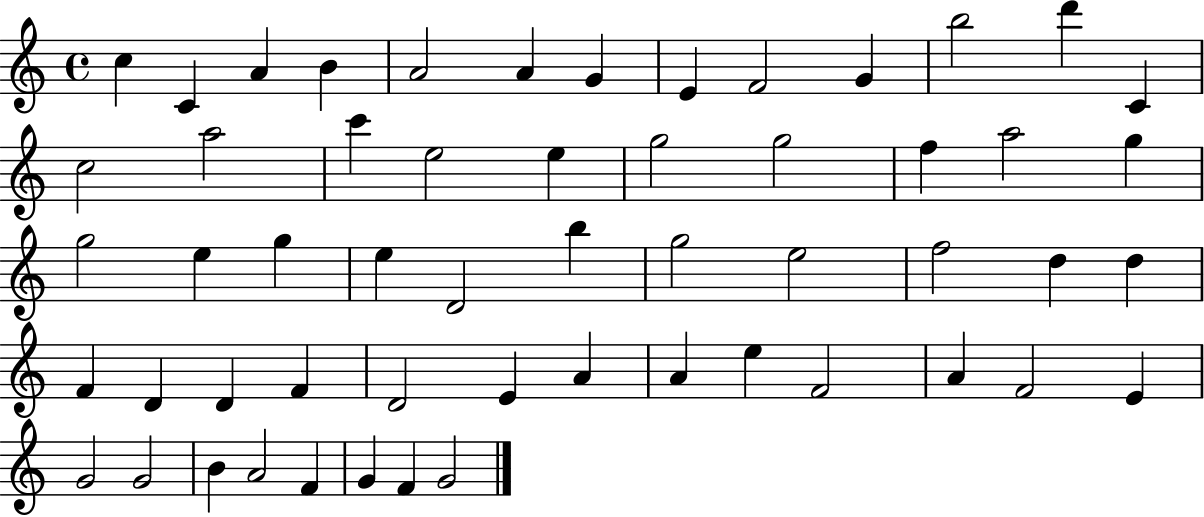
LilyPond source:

{
  \clef treble
  \time 4/4
  \defaultTimeSignature
  \key c \major
  c''4 c'4 a'4 b'4 | a'2 a'4 g'4 | e'4 f'2 g'4 | b''2 d'''4 c'4 | \break c''2 a''2 | c'''4 e''2 e''4 | g''2 g''2 | f''4 a''2 g''4 | \break g''2 e''4 g''4 | e''4 d'2 b''4 | g''2 e''2 | f''2 d''4 d''4 | \break f'4 d'4 d'4 f'4 | d'2 e'4 a'4 | a'4 e''4 f'2 | a'4 f'2 e'4 | \break g'2 g'2 | b'4 a'2 f'4 | g'4 f'4 g'2 | \bar "|."
}